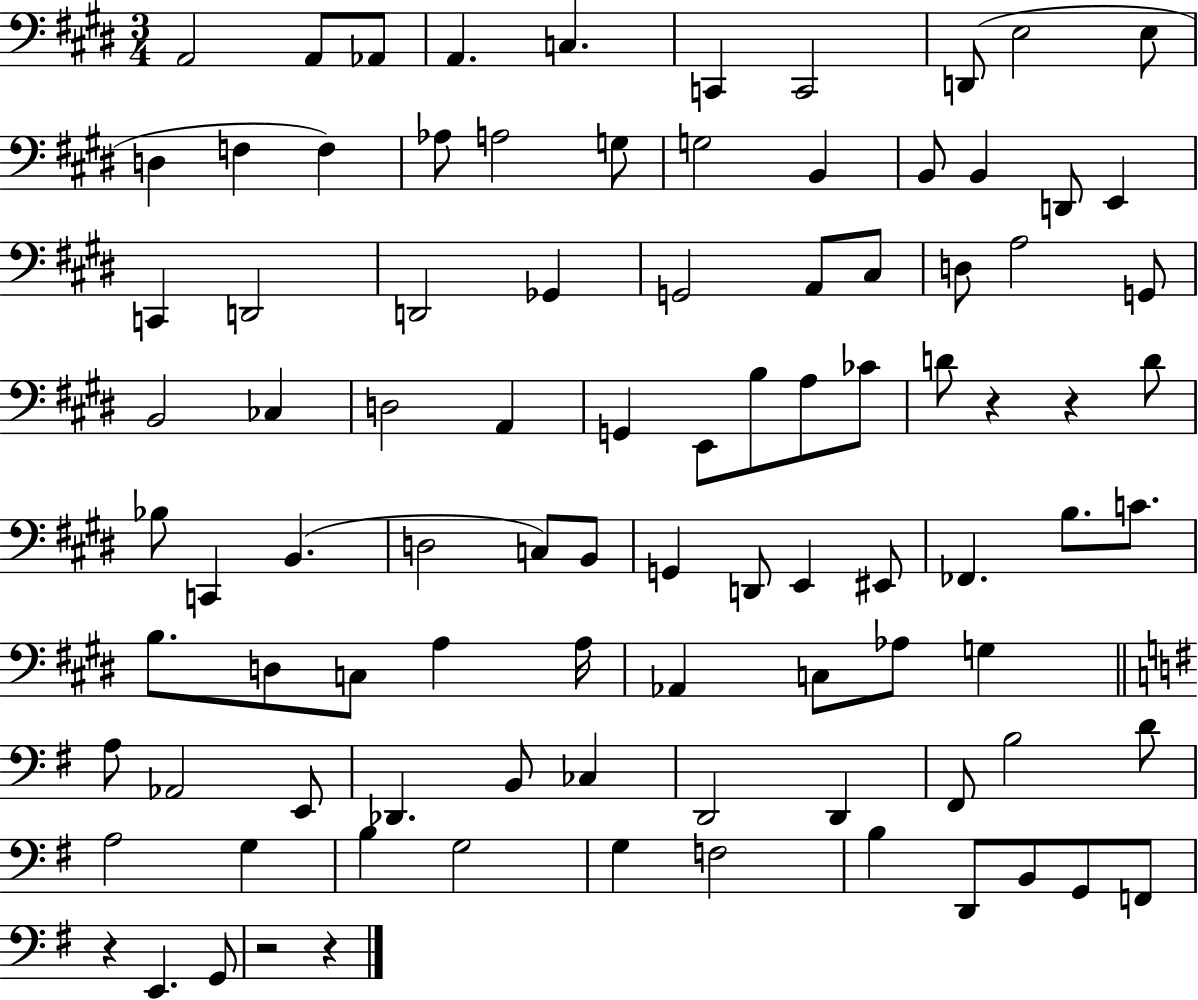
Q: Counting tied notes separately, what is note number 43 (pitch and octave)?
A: D4